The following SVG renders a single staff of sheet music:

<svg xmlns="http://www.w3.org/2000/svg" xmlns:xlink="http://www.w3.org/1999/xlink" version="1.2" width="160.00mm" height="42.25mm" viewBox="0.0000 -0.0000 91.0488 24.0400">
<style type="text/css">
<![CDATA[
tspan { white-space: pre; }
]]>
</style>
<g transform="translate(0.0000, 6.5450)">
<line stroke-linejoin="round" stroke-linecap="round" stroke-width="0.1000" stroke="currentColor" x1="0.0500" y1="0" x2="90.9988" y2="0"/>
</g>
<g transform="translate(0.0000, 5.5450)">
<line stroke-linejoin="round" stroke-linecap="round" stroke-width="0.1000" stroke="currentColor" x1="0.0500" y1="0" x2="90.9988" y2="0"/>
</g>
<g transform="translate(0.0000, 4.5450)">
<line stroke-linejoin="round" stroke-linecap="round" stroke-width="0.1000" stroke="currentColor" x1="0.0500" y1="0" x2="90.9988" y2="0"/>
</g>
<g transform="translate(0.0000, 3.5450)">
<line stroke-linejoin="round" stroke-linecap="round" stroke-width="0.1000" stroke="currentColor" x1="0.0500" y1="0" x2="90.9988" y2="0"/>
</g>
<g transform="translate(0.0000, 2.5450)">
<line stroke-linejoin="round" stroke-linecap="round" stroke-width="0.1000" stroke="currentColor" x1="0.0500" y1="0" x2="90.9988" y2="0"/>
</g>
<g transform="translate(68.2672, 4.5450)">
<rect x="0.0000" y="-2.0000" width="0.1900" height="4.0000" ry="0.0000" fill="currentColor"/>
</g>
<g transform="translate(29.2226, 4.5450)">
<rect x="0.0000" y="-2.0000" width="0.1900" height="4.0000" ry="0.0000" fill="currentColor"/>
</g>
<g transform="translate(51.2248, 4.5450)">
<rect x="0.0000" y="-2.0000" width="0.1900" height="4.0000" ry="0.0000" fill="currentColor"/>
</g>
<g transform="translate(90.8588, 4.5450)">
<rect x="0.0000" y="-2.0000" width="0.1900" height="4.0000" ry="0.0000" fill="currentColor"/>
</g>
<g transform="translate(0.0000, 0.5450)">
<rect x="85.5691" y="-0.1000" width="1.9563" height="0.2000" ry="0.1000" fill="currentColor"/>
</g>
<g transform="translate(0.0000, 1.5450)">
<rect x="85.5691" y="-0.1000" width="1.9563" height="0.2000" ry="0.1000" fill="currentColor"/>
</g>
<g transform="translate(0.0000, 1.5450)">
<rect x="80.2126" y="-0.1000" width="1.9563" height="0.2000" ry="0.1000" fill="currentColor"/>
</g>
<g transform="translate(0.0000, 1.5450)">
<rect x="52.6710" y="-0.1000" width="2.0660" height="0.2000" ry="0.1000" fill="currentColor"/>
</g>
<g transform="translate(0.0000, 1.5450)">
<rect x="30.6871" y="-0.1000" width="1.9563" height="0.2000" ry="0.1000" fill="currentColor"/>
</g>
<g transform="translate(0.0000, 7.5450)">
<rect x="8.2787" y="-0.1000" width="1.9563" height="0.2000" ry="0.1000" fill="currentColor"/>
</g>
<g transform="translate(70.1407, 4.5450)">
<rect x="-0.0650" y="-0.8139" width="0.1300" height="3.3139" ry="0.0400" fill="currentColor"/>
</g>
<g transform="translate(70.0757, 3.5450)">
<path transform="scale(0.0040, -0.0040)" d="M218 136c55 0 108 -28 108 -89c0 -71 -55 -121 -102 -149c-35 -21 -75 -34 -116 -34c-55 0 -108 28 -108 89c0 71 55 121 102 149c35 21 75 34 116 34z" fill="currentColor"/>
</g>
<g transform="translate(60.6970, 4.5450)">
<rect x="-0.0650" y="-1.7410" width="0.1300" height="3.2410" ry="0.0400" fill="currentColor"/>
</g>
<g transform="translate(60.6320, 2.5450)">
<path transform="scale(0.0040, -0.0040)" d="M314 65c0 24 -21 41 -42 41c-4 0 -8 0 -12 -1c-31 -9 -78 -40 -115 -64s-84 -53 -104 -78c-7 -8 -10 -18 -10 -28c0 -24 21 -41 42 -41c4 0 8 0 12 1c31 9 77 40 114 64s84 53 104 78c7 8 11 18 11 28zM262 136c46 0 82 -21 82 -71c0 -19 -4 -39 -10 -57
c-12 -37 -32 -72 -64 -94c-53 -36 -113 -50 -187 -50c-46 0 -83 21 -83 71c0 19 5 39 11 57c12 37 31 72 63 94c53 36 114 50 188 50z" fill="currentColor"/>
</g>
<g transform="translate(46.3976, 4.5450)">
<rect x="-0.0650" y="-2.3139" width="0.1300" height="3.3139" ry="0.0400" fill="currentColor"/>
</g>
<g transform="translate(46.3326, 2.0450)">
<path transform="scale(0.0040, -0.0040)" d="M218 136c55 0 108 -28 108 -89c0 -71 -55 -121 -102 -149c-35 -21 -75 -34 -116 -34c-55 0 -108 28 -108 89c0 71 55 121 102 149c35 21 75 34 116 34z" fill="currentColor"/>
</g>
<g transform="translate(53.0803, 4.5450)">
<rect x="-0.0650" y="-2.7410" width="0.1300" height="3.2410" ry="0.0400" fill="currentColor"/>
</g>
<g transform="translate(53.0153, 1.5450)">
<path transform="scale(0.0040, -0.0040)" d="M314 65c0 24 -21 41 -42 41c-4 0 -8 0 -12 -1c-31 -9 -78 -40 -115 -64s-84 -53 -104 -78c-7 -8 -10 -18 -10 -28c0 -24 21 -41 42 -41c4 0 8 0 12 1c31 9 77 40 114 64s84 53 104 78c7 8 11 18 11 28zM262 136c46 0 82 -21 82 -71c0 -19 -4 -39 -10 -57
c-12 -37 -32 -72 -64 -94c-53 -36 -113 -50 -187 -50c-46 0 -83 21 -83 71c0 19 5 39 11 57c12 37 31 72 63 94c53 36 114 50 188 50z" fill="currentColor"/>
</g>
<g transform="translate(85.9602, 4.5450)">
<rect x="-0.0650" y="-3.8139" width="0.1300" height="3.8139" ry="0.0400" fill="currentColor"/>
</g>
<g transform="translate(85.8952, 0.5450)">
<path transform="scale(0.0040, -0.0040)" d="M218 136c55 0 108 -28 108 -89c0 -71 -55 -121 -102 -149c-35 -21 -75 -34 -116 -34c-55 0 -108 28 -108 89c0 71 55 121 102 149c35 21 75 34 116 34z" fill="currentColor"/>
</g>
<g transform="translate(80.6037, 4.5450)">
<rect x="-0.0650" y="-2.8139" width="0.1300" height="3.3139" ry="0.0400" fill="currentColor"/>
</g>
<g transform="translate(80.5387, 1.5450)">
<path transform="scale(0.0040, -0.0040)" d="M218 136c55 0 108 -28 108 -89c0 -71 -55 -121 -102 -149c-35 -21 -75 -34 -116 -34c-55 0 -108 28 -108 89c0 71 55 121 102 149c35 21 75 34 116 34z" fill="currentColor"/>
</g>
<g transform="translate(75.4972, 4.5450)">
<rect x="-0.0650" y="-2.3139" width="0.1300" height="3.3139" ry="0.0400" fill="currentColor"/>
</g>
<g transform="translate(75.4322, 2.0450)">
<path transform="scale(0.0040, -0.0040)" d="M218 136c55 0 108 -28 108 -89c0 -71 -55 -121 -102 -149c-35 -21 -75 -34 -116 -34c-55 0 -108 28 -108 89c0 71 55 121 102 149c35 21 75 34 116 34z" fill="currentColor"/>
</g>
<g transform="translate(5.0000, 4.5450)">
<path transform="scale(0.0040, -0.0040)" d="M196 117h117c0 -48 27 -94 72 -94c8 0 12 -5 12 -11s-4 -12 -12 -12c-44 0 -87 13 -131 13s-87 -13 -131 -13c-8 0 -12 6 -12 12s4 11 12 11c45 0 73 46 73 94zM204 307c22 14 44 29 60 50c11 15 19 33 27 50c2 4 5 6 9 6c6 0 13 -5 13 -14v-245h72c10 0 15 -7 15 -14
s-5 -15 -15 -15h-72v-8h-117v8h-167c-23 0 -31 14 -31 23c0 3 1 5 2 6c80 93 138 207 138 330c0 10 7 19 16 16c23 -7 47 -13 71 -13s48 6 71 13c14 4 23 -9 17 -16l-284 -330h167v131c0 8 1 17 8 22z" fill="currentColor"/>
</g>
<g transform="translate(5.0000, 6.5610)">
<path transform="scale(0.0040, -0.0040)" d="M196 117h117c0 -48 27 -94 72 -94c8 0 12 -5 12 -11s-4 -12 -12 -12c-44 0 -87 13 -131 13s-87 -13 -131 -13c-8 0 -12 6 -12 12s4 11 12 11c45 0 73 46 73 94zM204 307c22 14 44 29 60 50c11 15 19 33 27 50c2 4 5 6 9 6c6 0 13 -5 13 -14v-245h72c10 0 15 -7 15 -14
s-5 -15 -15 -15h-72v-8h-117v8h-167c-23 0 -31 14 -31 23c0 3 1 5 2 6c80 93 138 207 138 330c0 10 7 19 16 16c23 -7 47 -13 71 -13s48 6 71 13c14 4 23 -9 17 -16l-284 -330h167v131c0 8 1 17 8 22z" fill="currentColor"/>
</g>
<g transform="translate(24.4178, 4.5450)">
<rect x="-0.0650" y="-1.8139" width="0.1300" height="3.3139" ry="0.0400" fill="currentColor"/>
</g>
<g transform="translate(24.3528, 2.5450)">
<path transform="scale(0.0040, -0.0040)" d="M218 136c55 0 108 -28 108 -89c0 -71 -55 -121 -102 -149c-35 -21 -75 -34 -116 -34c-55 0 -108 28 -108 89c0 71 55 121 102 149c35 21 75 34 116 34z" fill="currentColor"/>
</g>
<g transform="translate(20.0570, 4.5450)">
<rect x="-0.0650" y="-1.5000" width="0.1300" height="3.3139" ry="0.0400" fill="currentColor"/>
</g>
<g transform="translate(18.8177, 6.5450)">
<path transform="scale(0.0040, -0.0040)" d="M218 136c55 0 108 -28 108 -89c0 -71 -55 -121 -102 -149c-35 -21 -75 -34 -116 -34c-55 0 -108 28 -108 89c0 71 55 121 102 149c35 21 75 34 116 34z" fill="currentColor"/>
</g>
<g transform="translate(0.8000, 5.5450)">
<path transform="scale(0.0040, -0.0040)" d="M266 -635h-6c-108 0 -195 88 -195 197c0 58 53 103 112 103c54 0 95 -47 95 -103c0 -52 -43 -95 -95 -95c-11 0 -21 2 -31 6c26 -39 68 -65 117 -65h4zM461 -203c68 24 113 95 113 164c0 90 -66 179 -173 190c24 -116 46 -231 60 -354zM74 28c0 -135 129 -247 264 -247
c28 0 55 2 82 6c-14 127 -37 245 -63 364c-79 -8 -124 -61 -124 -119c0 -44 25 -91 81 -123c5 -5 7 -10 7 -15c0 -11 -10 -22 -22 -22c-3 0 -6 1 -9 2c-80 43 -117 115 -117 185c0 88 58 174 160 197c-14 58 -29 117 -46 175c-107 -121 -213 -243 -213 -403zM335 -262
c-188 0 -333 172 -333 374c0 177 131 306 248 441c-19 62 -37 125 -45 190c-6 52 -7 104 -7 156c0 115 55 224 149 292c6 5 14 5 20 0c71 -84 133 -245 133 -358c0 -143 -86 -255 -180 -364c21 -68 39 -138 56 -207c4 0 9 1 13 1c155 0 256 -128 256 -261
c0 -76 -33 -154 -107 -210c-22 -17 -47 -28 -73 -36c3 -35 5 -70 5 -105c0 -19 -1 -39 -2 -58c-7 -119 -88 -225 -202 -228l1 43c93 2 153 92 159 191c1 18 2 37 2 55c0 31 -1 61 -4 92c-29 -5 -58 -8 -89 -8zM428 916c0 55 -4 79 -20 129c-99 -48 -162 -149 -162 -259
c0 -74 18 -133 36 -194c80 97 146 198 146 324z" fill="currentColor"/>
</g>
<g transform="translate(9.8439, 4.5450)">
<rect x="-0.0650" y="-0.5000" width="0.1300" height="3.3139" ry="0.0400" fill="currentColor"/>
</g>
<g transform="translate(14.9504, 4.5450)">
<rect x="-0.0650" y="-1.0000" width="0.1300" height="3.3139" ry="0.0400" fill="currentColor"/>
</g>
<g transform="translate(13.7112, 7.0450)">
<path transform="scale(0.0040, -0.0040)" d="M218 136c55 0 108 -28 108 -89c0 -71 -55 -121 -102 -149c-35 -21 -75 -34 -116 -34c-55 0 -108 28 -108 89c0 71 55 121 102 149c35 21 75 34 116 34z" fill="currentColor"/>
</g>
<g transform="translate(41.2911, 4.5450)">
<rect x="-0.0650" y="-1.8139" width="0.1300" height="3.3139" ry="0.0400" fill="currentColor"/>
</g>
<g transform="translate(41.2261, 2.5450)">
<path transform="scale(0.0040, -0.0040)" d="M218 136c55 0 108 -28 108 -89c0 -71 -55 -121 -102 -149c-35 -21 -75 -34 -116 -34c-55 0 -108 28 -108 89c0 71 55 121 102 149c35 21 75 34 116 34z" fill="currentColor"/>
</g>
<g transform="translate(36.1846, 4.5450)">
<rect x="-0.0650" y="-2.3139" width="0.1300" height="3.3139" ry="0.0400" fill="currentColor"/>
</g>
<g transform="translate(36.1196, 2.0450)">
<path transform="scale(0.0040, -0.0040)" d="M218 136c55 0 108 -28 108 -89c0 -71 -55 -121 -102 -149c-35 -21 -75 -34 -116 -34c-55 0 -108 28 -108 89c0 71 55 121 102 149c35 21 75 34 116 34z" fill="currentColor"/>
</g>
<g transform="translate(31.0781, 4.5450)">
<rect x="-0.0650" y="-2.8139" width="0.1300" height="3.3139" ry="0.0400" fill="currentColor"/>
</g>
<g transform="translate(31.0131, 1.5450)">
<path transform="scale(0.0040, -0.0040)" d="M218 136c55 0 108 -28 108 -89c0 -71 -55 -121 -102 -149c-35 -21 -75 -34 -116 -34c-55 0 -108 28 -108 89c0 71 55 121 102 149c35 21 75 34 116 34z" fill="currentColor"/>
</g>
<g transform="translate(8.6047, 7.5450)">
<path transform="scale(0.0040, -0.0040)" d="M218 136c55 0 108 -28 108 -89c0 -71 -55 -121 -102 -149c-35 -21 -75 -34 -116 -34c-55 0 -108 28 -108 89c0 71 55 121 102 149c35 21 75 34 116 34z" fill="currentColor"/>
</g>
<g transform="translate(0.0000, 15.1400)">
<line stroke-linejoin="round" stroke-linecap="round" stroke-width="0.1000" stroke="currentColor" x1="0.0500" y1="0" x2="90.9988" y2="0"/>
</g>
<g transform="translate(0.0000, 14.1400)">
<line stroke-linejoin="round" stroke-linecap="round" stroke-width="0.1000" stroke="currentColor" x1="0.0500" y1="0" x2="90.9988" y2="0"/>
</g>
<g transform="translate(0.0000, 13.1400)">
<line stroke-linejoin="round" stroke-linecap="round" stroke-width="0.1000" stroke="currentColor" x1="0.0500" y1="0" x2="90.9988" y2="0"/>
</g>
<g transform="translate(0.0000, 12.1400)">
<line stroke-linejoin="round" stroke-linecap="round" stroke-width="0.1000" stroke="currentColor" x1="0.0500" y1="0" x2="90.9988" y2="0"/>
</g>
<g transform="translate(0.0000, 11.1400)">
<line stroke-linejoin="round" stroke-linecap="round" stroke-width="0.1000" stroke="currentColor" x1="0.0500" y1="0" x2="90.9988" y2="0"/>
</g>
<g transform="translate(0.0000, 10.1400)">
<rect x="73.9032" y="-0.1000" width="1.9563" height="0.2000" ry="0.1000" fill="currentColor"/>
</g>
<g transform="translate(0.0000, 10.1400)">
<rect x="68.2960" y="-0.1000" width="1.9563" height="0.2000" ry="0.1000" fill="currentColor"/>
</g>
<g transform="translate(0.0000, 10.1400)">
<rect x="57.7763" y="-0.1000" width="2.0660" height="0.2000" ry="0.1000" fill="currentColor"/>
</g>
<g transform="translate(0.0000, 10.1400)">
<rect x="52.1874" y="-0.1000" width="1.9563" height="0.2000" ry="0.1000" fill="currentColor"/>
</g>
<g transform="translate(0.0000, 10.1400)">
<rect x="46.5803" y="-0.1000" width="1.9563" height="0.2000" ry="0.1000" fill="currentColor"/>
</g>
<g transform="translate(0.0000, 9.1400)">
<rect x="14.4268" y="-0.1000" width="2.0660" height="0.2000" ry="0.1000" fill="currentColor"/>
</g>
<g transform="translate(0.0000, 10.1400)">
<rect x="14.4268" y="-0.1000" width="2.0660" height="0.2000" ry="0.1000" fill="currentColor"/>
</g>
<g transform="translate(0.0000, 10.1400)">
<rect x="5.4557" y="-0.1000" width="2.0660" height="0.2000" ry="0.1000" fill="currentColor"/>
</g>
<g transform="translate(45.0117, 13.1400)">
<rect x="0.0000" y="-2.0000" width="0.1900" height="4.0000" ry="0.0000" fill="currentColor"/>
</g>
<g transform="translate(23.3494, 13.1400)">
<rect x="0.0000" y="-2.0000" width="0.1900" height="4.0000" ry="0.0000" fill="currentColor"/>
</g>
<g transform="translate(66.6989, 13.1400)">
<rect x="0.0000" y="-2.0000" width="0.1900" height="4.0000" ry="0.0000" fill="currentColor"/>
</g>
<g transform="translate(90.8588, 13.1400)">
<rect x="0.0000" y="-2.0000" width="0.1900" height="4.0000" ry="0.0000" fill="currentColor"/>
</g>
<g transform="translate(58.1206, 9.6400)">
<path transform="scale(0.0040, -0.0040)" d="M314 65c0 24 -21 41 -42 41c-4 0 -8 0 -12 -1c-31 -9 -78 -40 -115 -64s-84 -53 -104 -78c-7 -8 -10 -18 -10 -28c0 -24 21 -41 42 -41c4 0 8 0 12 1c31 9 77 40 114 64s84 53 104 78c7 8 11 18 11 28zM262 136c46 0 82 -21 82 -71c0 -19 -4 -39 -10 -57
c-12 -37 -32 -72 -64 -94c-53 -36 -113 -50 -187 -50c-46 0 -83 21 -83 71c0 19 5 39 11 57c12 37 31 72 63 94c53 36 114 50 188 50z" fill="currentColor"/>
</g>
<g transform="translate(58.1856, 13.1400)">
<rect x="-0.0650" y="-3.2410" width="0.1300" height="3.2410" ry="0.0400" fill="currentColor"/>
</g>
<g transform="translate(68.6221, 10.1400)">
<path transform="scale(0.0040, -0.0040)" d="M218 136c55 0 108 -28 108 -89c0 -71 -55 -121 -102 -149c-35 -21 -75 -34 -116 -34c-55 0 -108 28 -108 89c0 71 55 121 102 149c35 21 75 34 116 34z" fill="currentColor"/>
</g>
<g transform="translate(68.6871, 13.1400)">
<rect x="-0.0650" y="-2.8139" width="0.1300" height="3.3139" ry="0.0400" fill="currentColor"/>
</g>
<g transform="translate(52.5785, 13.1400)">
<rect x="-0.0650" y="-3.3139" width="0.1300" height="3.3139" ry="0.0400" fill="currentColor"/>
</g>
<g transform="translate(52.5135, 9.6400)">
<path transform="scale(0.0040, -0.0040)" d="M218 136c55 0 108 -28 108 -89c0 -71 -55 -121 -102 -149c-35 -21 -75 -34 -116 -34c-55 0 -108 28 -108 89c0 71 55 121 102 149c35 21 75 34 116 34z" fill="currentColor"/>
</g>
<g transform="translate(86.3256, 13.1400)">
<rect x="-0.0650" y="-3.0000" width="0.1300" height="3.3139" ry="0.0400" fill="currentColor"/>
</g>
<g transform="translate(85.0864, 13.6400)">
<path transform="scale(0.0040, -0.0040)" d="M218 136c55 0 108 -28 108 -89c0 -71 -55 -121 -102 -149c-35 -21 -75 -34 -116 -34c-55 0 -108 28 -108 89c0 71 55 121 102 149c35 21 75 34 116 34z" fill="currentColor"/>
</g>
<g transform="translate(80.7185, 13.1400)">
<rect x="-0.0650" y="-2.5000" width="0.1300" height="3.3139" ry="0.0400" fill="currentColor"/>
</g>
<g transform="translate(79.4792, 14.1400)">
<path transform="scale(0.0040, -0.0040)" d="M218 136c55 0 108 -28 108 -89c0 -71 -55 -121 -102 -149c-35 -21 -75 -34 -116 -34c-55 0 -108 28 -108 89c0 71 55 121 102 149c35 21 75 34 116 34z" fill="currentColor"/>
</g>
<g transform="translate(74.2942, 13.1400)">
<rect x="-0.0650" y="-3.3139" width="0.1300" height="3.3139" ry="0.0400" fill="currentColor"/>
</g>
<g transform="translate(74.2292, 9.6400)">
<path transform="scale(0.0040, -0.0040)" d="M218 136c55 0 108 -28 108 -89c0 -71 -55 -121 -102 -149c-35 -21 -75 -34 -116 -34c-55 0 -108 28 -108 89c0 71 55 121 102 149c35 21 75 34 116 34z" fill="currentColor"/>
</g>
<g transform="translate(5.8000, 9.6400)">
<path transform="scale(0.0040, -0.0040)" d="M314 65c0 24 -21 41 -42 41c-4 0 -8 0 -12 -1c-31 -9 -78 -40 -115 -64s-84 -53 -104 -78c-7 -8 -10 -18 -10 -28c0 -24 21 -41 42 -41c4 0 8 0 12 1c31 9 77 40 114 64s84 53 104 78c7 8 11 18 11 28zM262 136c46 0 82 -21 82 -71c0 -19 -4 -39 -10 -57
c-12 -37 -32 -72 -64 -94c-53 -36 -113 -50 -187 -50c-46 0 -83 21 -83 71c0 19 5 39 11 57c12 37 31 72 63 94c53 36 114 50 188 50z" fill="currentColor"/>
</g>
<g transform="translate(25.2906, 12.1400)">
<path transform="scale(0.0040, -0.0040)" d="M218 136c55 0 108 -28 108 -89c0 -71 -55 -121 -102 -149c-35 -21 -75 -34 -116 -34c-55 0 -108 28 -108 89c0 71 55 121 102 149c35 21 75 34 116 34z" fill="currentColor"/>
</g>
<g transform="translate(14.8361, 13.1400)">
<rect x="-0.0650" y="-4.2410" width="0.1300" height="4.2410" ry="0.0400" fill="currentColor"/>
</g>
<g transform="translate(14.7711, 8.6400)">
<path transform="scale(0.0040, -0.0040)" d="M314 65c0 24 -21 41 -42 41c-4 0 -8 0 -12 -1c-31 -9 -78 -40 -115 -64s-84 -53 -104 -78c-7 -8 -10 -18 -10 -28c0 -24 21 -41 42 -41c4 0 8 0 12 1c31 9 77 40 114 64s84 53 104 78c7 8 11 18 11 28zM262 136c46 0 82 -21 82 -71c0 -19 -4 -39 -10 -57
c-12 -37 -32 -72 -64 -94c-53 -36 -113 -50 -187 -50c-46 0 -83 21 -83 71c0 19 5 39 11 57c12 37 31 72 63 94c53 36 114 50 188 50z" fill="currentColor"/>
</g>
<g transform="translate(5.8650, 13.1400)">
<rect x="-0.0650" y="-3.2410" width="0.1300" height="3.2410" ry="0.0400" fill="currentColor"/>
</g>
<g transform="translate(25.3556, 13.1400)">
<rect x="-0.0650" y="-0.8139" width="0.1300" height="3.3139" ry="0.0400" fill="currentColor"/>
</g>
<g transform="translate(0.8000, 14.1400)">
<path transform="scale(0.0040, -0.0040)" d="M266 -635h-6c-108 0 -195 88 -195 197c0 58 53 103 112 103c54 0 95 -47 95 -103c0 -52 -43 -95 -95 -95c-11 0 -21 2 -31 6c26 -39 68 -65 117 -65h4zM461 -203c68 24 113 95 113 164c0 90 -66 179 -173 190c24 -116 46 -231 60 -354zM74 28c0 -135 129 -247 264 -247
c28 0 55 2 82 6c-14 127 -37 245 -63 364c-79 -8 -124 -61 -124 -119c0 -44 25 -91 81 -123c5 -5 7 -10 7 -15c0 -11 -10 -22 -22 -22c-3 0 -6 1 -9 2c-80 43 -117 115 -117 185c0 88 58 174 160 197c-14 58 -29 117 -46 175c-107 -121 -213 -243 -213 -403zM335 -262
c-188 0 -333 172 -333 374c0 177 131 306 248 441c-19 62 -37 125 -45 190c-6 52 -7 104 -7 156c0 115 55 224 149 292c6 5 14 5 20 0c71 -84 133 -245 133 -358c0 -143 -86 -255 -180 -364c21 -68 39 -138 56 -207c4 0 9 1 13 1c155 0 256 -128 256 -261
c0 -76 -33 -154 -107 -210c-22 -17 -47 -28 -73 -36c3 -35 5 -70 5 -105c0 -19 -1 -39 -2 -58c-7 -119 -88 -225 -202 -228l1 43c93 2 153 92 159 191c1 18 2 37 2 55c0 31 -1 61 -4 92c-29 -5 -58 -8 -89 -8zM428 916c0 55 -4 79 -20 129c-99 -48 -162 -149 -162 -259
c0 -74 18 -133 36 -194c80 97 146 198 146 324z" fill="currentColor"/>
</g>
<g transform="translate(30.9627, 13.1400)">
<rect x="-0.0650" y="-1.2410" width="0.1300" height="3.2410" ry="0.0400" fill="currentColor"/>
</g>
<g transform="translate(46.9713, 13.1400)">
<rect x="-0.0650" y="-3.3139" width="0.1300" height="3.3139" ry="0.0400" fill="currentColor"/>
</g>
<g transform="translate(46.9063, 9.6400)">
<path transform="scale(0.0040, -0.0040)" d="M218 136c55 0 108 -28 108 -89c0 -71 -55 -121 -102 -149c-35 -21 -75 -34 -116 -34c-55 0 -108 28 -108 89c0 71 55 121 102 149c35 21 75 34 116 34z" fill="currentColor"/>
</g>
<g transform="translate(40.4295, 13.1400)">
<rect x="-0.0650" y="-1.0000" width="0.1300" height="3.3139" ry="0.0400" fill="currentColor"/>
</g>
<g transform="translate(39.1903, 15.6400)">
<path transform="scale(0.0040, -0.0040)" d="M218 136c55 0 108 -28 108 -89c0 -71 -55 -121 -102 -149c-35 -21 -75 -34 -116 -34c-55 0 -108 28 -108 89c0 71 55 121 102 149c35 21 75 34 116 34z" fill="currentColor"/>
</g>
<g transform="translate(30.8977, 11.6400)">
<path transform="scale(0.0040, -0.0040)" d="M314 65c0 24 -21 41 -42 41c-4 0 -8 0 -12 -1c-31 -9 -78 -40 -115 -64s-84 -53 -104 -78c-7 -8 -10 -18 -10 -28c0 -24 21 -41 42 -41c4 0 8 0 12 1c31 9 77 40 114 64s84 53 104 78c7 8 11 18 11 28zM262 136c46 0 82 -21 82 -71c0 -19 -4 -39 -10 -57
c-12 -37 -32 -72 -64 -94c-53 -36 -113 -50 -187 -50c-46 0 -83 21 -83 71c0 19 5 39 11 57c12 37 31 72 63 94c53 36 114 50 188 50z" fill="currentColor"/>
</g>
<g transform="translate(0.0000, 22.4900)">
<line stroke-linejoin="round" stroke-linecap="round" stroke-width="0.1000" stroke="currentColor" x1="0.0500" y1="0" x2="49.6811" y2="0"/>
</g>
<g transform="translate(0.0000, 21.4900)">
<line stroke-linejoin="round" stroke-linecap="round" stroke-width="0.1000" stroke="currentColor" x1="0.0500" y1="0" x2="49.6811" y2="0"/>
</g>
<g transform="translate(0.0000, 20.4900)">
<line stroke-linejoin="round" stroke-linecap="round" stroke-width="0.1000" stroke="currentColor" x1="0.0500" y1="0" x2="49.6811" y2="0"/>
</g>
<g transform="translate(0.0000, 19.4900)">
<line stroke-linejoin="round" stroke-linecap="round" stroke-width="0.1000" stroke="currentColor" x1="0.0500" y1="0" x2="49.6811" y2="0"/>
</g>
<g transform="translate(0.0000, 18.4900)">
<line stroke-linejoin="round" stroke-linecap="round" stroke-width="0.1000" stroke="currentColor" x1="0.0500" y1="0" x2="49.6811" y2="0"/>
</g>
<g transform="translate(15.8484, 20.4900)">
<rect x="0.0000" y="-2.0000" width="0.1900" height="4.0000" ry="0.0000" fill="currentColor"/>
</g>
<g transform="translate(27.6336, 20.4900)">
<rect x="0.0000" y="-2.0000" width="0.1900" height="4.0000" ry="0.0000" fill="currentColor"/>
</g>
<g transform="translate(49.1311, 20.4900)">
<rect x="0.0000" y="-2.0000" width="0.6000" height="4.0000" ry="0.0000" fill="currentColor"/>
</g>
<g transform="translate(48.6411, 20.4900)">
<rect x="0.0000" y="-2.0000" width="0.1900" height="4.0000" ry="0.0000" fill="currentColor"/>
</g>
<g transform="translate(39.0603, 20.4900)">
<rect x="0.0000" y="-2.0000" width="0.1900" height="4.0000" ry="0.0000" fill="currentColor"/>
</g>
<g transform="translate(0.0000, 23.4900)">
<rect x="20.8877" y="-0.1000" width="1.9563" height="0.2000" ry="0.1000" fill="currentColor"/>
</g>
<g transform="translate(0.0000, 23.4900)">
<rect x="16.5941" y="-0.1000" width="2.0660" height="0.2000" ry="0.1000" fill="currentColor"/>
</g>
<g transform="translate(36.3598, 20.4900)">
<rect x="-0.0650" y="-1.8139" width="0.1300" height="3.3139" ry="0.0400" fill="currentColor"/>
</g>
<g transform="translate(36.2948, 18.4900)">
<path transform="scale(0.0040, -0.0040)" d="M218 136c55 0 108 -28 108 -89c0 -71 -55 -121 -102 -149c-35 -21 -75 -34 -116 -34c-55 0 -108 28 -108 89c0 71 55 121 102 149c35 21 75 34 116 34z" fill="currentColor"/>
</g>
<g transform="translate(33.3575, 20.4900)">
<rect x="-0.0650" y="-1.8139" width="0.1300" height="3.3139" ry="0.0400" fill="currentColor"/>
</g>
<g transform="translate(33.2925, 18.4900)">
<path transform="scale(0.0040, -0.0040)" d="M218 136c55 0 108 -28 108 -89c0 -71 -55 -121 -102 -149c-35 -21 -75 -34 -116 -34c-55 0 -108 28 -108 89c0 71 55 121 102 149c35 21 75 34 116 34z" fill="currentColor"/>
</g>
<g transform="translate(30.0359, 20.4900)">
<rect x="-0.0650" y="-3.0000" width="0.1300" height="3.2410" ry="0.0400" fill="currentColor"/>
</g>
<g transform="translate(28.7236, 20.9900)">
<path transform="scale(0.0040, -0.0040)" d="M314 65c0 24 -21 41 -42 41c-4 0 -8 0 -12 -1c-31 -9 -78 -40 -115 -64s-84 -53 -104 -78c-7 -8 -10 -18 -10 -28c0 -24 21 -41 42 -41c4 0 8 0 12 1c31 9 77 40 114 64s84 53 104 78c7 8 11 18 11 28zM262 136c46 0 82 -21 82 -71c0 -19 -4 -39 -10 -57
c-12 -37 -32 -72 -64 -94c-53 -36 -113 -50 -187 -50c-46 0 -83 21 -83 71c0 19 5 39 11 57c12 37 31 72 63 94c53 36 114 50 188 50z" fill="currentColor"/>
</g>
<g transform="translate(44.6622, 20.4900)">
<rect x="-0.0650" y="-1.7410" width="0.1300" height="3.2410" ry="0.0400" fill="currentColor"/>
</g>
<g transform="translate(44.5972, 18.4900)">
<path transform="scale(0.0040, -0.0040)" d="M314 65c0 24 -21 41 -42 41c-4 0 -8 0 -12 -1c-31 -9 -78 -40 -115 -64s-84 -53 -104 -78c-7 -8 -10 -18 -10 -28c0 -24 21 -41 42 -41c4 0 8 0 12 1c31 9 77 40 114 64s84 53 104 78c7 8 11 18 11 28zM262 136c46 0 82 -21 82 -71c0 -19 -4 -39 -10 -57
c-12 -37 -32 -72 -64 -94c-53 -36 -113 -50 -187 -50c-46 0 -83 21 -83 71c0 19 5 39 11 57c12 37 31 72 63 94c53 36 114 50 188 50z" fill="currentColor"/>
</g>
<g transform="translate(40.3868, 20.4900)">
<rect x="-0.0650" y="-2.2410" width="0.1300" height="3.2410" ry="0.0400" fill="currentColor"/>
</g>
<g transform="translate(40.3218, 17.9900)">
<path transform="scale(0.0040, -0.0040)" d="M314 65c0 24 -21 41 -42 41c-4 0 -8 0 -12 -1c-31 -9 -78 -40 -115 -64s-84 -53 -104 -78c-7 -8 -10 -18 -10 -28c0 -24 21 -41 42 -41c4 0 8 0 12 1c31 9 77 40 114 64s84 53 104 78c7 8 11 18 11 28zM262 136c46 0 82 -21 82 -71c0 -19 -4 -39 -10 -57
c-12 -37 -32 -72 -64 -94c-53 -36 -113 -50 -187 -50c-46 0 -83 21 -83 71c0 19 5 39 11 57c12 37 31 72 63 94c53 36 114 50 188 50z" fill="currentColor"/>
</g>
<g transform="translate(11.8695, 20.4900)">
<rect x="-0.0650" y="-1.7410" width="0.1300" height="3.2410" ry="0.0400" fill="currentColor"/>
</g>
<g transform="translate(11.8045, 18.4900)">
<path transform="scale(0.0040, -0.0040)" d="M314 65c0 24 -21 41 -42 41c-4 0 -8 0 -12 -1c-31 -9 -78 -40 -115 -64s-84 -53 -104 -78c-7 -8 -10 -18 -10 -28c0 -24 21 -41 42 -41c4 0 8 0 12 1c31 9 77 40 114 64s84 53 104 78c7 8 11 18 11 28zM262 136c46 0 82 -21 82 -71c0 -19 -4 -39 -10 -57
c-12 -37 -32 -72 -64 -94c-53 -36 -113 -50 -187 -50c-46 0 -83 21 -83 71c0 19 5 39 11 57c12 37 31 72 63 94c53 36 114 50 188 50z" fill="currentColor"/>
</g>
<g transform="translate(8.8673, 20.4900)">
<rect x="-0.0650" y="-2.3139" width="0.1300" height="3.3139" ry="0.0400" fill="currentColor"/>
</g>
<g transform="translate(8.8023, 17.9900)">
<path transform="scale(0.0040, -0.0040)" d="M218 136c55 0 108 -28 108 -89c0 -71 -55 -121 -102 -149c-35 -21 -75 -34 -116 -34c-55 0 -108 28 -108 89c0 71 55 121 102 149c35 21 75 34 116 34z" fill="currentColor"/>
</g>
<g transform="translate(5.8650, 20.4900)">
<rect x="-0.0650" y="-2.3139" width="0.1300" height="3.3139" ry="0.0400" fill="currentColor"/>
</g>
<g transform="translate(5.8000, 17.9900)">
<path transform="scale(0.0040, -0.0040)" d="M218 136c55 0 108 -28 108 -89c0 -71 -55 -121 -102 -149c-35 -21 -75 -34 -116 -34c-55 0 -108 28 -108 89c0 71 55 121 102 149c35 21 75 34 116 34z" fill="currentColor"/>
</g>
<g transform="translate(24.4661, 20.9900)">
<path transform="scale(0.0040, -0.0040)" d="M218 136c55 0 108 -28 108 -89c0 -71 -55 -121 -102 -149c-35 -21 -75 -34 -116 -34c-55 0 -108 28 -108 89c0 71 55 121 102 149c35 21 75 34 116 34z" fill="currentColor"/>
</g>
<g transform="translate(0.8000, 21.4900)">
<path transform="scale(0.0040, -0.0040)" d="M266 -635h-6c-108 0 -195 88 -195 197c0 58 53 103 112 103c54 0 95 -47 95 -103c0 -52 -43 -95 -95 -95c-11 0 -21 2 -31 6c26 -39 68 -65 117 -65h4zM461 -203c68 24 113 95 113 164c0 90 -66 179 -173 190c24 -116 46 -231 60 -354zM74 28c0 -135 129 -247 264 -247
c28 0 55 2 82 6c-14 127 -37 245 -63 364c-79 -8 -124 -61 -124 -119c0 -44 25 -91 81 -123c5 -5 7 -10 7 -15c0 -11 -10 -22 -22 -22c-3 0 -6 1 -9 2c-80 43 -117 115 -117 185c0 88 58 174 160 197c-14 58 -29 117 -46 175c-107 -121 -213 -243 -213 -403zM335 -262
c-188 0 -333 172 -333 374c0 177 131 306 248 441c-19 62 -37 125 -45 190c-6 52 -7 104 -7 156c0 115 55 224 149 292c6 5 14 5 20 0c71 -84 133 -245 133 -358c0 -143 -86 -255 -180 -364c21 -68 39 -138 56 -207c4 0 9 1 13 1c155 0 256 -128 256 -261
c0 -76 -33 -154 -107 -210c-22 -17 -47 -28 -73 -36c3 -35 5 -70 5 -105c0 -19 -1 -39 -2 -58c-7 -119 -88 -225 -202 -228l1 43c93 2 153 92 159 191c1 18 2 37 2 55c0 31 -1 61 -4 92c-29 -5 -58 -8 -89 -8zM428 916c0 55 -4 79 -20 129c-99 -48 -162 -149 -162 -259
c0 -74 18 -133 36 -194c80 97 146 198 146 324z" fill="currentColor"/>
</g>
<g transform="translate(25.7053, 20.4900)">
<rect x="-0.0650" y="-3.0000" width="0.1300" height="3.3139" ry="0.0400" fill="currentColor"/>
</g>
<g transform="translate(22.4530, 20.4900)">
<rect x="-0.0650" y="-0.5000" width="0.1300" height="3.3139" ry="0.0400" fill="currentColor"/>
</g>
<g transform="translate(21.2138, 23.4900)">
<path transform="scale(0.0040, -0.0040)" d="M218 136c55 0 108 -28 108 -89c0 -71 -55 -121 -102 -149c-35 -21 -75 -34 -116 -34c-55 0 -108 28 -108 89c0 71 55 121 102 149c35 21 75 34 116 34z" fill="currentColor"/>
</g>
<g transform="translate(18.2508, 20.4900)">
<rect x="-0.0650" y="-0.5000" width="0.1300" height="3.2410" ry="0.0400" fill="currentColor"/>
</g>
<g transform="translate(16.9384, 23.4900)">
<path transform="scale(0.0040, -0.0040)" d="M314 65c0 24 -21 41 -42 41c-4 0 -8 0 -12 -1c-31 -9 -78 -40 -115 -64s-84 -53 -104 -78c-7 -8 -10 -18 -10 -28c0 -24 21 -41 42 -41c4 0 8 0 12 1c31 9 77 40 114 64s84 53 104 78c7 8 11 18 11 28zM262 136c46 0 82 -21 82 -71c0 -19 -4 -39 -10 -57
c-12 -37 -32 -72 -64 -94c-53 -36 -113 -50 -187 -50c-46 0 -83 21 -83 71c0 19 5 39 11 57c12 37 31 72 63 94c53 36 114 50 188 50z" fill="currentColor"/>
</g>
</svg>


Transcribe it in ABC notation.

X:1
T:
M:4/4
L:1/8
K:C
C2 D2 E2 f2 | a2 g2 f2 g2 | a4 f4 | d2 g2 a2 c'2 |
b4 d'4 | d2 e4 D2 | b2 b2 b4 | a2 b2 G2 A2 |
g2 g2 f4 | C4 C2 A2 | A4 f2 f2 | g4 f4 |]